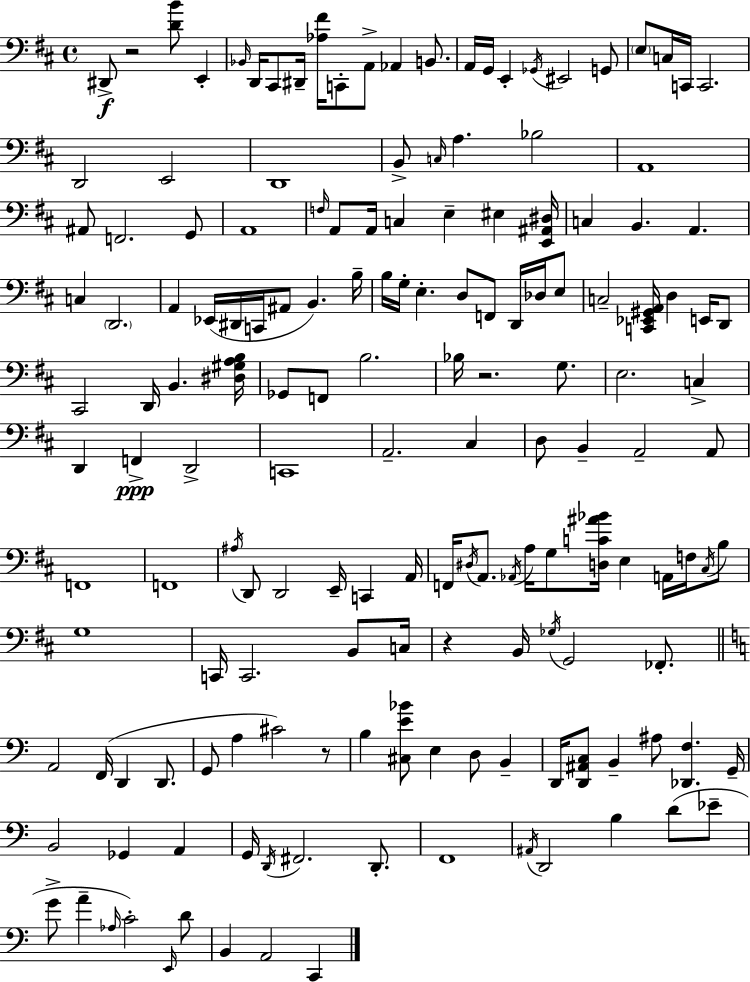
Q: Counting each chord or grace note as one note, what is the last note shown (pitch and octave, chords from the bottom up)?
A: C2